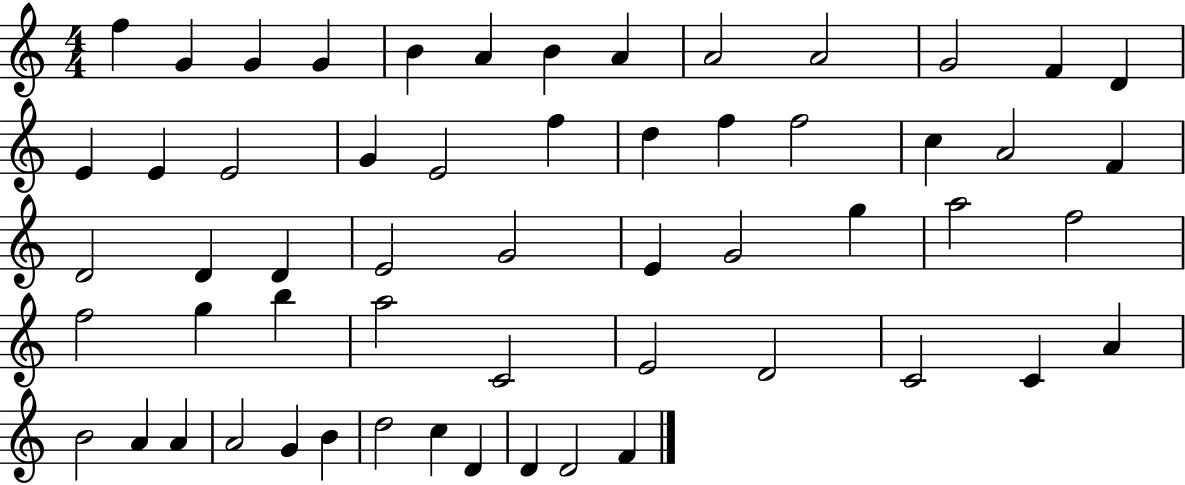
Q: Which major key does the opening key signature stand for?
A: C major